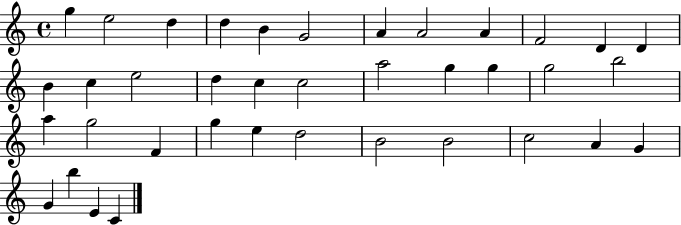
X:1
T:
M:C
L:1/8
K:C
g2 e4 d2 | d2 B2 G4 | A2 A4 A2 | F4 D2 D2 |
B2 c2 e4 | d2 c2 c4 | a4 g2 g2 | g4 b4 |
a2 g4 F2 | g2 e2 d4 | B4 B4 | c4 A2 G2 |
G2 b2 E2 C2 |]